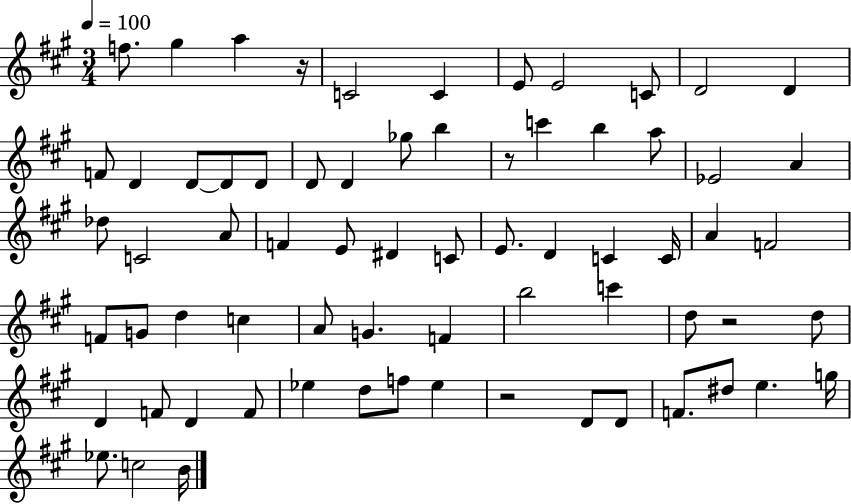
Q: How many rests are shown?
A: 4